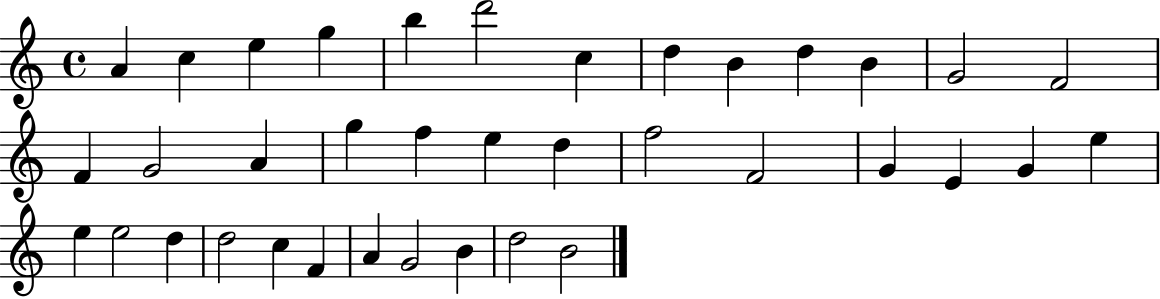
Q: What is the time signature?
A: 4/4